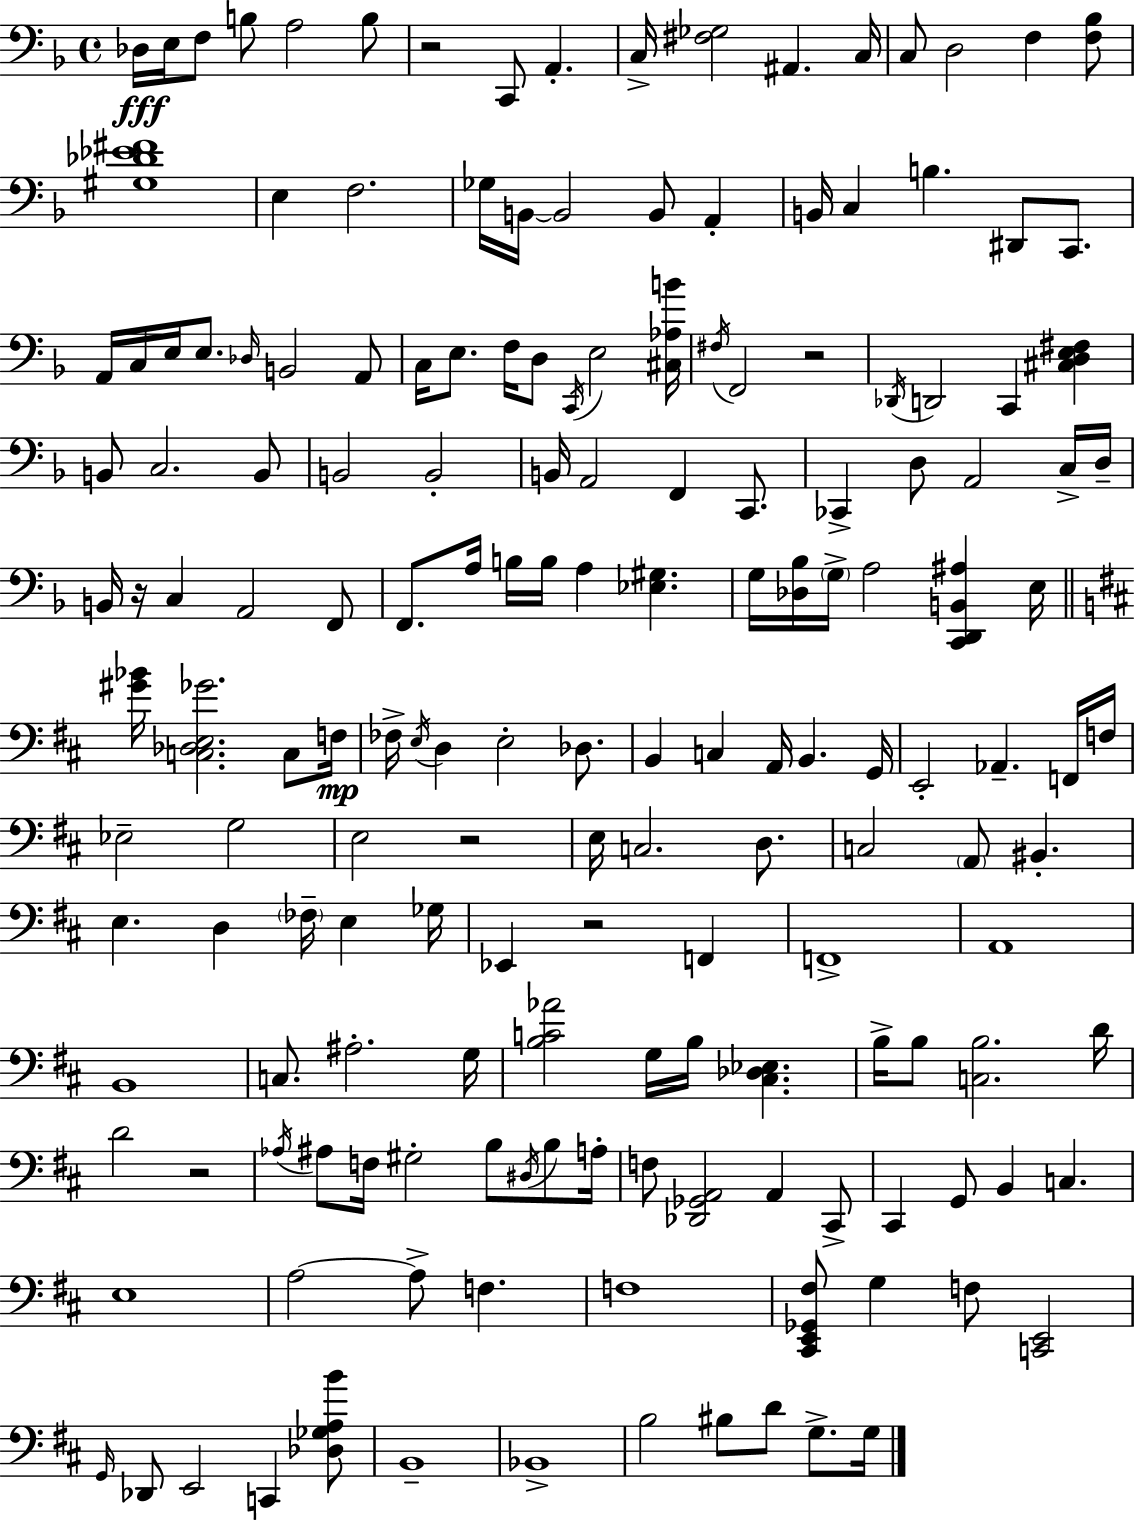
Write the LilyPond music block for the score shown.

{
  \clef bass
  \time 4/4
  \defaultTimeSignature
  \key d \minor
  des16\fff e16 f8 b8 a2 b8 | r2 c,8 a,4.-. | c16-> <fis ges>2 ais,4. c16 | c8 d2 f4 <f bes>8 | \break <gis des' ees' fis'>1 | e4 f2. | ges16 b,16~ b,2 b,8 a,4-. | b,16 c4 b4. dis,8 c,8. | \break a,16 c16 e16 e8. \grace { des16 } b,2 a,8 | c16 e8. f16 d8 \acciaccatura { c,16 } e2 <cis aes b'>16 | \acciaccatura { fis16 } f,2 r2 | \acciaccatura { des,16 } d,2 c,4 <cis d e fis>4 | \break b,8 c2. b,8 | b,2 b,2-. | b,16 a,2 f,4 c,8. | ces,4-> d8 a,2 c16-> d16-- | \break b,16 r16 c4 a,2 f,8 | f,8. a16 b16 b16 a4 <ees gis>4. | g16 <des bes>16 \parenthesize g16-> a2 <c, d, b, ais>4 e16 | \bar "||" \break \key d \major <gis' bes'>16 <c des e ges'>2. c8 f16\mp | fes16-> \acciaccatura { e16 } d4 e2-. des8. | b,4 c4 a,16 b,4. g,16 | e,2-. aes,4.-- f,16 f16 | \break ees2-- g2 | e2 r2 | e16 c2. d8. | c2 \parenthesize a,8 bis,4.-. | \break e4. d4 \parenthesize fes16-- e4 ges16 | ees,4 r2 f,4 | f,1-> | a,1 | \break b,1 | c8. ais2.-. g16 | <b c' aes'>2 g16 b16 <cis des ees>4. | b16-> b8 <c b>2. d'16 | \break d'2 r2 | \acciaccatura { aes16 } ais8 f16 gis2-. b8 \acciaccatura { dis16 } b8 a16-. | f8 <des, ges, a,>2 a,4 cis,8-> | cis,4 g,8 b,4 c4. | \break e1 | a2~ a8-> f4. | f1 | <cis, e, ges, fis>8 g4 f8 <c, e,>2 | \break \grace { g,16 } des,8 e,2 c,4 <des ges a b'>8 | b,1-- | bes,1-> | b2 bis8 d'8 g8.-> g16 | \break \bar "|."
}